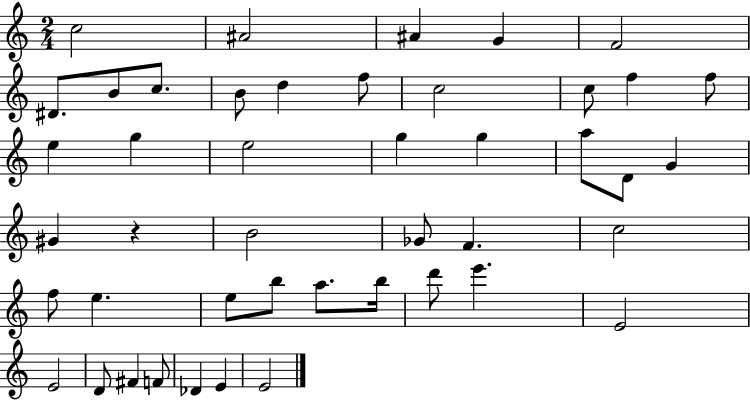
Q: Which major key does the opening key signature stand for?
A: C major